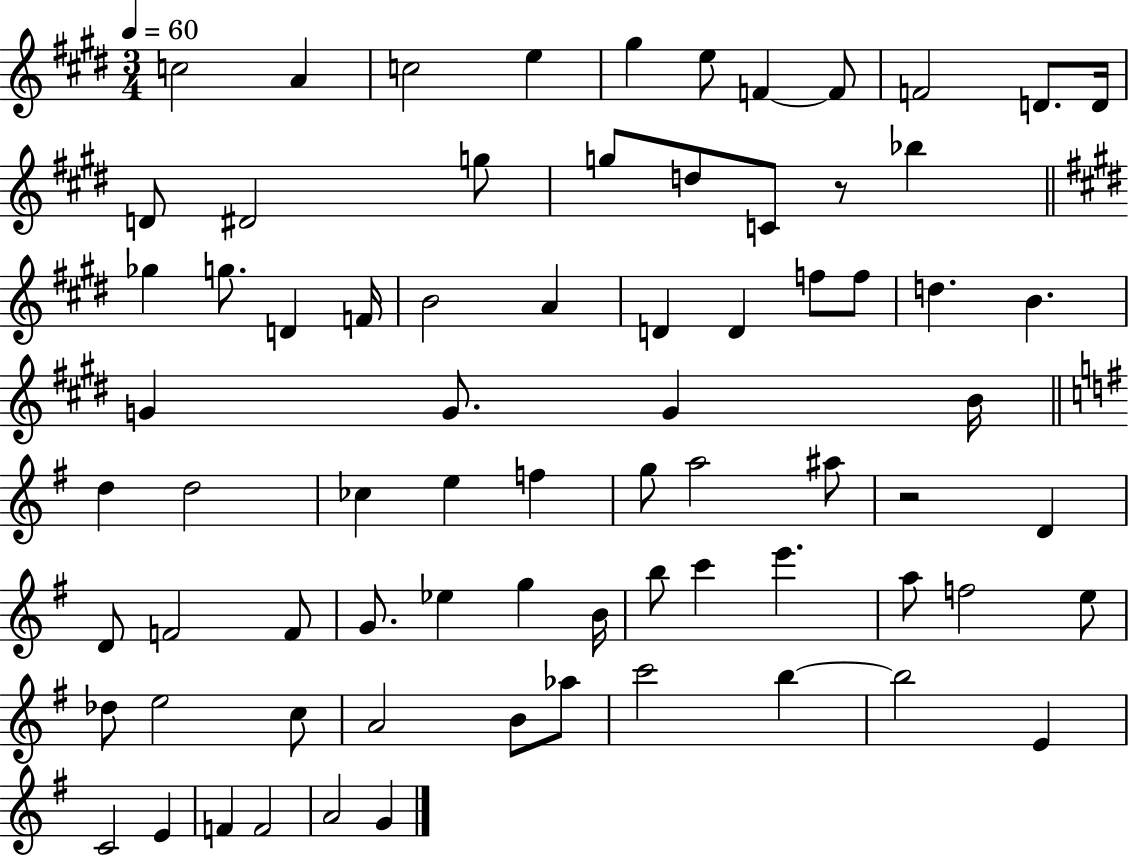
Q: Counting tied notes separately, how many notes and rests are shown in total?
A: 74